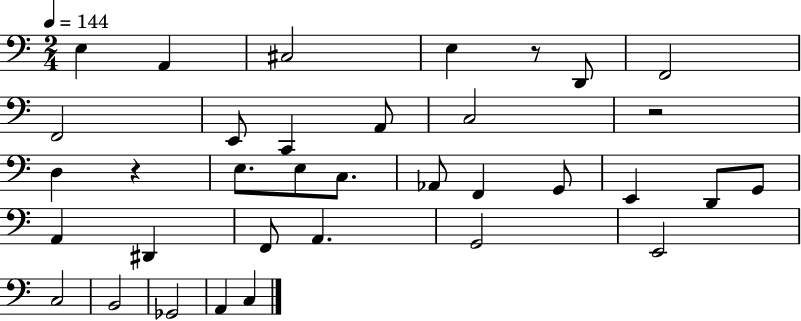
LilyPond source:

{
  \clef bass
  \numericTimeSignature
  \time 2/4
  \key c \major
  \tempo 4 = 144
  e4 a,4 | cis2 | e4 r8 d,8 | f,2 | \break f,2 | e,8 c,4 a,8 | c2 | r2 | \break d4 r4 | e8. e8 c8. | aes,8 f,4 g,8 | e,4 d,8 g,8 | \break a,4 dis,4 | f,8 a,4. | g,2 | e,2 | \break c2 | b,2 | ges,2 | a,4 c4 | \break \bar "|."
}